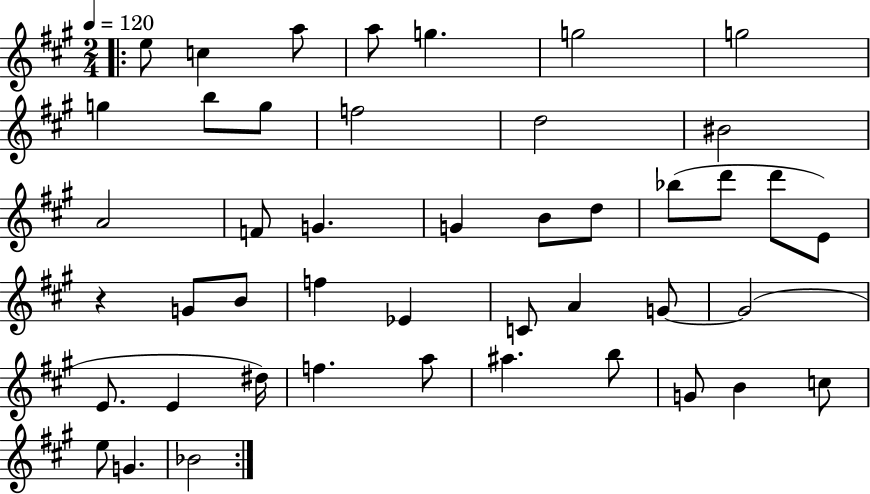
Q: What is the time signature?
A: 2/4